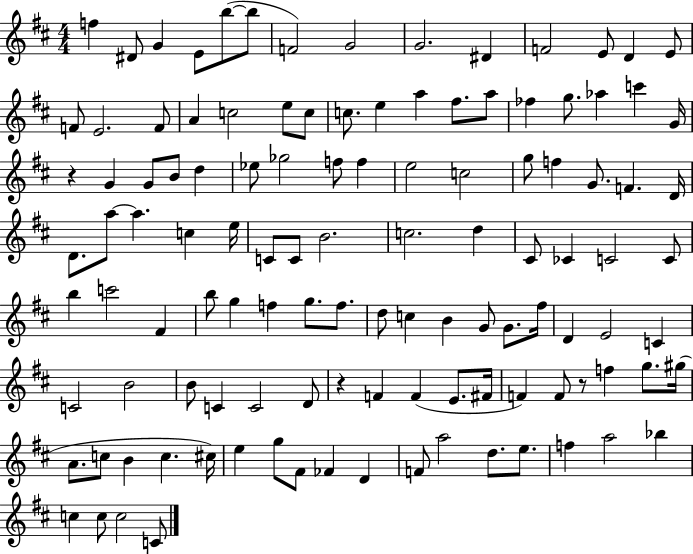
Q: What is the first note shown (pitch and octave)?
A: F5